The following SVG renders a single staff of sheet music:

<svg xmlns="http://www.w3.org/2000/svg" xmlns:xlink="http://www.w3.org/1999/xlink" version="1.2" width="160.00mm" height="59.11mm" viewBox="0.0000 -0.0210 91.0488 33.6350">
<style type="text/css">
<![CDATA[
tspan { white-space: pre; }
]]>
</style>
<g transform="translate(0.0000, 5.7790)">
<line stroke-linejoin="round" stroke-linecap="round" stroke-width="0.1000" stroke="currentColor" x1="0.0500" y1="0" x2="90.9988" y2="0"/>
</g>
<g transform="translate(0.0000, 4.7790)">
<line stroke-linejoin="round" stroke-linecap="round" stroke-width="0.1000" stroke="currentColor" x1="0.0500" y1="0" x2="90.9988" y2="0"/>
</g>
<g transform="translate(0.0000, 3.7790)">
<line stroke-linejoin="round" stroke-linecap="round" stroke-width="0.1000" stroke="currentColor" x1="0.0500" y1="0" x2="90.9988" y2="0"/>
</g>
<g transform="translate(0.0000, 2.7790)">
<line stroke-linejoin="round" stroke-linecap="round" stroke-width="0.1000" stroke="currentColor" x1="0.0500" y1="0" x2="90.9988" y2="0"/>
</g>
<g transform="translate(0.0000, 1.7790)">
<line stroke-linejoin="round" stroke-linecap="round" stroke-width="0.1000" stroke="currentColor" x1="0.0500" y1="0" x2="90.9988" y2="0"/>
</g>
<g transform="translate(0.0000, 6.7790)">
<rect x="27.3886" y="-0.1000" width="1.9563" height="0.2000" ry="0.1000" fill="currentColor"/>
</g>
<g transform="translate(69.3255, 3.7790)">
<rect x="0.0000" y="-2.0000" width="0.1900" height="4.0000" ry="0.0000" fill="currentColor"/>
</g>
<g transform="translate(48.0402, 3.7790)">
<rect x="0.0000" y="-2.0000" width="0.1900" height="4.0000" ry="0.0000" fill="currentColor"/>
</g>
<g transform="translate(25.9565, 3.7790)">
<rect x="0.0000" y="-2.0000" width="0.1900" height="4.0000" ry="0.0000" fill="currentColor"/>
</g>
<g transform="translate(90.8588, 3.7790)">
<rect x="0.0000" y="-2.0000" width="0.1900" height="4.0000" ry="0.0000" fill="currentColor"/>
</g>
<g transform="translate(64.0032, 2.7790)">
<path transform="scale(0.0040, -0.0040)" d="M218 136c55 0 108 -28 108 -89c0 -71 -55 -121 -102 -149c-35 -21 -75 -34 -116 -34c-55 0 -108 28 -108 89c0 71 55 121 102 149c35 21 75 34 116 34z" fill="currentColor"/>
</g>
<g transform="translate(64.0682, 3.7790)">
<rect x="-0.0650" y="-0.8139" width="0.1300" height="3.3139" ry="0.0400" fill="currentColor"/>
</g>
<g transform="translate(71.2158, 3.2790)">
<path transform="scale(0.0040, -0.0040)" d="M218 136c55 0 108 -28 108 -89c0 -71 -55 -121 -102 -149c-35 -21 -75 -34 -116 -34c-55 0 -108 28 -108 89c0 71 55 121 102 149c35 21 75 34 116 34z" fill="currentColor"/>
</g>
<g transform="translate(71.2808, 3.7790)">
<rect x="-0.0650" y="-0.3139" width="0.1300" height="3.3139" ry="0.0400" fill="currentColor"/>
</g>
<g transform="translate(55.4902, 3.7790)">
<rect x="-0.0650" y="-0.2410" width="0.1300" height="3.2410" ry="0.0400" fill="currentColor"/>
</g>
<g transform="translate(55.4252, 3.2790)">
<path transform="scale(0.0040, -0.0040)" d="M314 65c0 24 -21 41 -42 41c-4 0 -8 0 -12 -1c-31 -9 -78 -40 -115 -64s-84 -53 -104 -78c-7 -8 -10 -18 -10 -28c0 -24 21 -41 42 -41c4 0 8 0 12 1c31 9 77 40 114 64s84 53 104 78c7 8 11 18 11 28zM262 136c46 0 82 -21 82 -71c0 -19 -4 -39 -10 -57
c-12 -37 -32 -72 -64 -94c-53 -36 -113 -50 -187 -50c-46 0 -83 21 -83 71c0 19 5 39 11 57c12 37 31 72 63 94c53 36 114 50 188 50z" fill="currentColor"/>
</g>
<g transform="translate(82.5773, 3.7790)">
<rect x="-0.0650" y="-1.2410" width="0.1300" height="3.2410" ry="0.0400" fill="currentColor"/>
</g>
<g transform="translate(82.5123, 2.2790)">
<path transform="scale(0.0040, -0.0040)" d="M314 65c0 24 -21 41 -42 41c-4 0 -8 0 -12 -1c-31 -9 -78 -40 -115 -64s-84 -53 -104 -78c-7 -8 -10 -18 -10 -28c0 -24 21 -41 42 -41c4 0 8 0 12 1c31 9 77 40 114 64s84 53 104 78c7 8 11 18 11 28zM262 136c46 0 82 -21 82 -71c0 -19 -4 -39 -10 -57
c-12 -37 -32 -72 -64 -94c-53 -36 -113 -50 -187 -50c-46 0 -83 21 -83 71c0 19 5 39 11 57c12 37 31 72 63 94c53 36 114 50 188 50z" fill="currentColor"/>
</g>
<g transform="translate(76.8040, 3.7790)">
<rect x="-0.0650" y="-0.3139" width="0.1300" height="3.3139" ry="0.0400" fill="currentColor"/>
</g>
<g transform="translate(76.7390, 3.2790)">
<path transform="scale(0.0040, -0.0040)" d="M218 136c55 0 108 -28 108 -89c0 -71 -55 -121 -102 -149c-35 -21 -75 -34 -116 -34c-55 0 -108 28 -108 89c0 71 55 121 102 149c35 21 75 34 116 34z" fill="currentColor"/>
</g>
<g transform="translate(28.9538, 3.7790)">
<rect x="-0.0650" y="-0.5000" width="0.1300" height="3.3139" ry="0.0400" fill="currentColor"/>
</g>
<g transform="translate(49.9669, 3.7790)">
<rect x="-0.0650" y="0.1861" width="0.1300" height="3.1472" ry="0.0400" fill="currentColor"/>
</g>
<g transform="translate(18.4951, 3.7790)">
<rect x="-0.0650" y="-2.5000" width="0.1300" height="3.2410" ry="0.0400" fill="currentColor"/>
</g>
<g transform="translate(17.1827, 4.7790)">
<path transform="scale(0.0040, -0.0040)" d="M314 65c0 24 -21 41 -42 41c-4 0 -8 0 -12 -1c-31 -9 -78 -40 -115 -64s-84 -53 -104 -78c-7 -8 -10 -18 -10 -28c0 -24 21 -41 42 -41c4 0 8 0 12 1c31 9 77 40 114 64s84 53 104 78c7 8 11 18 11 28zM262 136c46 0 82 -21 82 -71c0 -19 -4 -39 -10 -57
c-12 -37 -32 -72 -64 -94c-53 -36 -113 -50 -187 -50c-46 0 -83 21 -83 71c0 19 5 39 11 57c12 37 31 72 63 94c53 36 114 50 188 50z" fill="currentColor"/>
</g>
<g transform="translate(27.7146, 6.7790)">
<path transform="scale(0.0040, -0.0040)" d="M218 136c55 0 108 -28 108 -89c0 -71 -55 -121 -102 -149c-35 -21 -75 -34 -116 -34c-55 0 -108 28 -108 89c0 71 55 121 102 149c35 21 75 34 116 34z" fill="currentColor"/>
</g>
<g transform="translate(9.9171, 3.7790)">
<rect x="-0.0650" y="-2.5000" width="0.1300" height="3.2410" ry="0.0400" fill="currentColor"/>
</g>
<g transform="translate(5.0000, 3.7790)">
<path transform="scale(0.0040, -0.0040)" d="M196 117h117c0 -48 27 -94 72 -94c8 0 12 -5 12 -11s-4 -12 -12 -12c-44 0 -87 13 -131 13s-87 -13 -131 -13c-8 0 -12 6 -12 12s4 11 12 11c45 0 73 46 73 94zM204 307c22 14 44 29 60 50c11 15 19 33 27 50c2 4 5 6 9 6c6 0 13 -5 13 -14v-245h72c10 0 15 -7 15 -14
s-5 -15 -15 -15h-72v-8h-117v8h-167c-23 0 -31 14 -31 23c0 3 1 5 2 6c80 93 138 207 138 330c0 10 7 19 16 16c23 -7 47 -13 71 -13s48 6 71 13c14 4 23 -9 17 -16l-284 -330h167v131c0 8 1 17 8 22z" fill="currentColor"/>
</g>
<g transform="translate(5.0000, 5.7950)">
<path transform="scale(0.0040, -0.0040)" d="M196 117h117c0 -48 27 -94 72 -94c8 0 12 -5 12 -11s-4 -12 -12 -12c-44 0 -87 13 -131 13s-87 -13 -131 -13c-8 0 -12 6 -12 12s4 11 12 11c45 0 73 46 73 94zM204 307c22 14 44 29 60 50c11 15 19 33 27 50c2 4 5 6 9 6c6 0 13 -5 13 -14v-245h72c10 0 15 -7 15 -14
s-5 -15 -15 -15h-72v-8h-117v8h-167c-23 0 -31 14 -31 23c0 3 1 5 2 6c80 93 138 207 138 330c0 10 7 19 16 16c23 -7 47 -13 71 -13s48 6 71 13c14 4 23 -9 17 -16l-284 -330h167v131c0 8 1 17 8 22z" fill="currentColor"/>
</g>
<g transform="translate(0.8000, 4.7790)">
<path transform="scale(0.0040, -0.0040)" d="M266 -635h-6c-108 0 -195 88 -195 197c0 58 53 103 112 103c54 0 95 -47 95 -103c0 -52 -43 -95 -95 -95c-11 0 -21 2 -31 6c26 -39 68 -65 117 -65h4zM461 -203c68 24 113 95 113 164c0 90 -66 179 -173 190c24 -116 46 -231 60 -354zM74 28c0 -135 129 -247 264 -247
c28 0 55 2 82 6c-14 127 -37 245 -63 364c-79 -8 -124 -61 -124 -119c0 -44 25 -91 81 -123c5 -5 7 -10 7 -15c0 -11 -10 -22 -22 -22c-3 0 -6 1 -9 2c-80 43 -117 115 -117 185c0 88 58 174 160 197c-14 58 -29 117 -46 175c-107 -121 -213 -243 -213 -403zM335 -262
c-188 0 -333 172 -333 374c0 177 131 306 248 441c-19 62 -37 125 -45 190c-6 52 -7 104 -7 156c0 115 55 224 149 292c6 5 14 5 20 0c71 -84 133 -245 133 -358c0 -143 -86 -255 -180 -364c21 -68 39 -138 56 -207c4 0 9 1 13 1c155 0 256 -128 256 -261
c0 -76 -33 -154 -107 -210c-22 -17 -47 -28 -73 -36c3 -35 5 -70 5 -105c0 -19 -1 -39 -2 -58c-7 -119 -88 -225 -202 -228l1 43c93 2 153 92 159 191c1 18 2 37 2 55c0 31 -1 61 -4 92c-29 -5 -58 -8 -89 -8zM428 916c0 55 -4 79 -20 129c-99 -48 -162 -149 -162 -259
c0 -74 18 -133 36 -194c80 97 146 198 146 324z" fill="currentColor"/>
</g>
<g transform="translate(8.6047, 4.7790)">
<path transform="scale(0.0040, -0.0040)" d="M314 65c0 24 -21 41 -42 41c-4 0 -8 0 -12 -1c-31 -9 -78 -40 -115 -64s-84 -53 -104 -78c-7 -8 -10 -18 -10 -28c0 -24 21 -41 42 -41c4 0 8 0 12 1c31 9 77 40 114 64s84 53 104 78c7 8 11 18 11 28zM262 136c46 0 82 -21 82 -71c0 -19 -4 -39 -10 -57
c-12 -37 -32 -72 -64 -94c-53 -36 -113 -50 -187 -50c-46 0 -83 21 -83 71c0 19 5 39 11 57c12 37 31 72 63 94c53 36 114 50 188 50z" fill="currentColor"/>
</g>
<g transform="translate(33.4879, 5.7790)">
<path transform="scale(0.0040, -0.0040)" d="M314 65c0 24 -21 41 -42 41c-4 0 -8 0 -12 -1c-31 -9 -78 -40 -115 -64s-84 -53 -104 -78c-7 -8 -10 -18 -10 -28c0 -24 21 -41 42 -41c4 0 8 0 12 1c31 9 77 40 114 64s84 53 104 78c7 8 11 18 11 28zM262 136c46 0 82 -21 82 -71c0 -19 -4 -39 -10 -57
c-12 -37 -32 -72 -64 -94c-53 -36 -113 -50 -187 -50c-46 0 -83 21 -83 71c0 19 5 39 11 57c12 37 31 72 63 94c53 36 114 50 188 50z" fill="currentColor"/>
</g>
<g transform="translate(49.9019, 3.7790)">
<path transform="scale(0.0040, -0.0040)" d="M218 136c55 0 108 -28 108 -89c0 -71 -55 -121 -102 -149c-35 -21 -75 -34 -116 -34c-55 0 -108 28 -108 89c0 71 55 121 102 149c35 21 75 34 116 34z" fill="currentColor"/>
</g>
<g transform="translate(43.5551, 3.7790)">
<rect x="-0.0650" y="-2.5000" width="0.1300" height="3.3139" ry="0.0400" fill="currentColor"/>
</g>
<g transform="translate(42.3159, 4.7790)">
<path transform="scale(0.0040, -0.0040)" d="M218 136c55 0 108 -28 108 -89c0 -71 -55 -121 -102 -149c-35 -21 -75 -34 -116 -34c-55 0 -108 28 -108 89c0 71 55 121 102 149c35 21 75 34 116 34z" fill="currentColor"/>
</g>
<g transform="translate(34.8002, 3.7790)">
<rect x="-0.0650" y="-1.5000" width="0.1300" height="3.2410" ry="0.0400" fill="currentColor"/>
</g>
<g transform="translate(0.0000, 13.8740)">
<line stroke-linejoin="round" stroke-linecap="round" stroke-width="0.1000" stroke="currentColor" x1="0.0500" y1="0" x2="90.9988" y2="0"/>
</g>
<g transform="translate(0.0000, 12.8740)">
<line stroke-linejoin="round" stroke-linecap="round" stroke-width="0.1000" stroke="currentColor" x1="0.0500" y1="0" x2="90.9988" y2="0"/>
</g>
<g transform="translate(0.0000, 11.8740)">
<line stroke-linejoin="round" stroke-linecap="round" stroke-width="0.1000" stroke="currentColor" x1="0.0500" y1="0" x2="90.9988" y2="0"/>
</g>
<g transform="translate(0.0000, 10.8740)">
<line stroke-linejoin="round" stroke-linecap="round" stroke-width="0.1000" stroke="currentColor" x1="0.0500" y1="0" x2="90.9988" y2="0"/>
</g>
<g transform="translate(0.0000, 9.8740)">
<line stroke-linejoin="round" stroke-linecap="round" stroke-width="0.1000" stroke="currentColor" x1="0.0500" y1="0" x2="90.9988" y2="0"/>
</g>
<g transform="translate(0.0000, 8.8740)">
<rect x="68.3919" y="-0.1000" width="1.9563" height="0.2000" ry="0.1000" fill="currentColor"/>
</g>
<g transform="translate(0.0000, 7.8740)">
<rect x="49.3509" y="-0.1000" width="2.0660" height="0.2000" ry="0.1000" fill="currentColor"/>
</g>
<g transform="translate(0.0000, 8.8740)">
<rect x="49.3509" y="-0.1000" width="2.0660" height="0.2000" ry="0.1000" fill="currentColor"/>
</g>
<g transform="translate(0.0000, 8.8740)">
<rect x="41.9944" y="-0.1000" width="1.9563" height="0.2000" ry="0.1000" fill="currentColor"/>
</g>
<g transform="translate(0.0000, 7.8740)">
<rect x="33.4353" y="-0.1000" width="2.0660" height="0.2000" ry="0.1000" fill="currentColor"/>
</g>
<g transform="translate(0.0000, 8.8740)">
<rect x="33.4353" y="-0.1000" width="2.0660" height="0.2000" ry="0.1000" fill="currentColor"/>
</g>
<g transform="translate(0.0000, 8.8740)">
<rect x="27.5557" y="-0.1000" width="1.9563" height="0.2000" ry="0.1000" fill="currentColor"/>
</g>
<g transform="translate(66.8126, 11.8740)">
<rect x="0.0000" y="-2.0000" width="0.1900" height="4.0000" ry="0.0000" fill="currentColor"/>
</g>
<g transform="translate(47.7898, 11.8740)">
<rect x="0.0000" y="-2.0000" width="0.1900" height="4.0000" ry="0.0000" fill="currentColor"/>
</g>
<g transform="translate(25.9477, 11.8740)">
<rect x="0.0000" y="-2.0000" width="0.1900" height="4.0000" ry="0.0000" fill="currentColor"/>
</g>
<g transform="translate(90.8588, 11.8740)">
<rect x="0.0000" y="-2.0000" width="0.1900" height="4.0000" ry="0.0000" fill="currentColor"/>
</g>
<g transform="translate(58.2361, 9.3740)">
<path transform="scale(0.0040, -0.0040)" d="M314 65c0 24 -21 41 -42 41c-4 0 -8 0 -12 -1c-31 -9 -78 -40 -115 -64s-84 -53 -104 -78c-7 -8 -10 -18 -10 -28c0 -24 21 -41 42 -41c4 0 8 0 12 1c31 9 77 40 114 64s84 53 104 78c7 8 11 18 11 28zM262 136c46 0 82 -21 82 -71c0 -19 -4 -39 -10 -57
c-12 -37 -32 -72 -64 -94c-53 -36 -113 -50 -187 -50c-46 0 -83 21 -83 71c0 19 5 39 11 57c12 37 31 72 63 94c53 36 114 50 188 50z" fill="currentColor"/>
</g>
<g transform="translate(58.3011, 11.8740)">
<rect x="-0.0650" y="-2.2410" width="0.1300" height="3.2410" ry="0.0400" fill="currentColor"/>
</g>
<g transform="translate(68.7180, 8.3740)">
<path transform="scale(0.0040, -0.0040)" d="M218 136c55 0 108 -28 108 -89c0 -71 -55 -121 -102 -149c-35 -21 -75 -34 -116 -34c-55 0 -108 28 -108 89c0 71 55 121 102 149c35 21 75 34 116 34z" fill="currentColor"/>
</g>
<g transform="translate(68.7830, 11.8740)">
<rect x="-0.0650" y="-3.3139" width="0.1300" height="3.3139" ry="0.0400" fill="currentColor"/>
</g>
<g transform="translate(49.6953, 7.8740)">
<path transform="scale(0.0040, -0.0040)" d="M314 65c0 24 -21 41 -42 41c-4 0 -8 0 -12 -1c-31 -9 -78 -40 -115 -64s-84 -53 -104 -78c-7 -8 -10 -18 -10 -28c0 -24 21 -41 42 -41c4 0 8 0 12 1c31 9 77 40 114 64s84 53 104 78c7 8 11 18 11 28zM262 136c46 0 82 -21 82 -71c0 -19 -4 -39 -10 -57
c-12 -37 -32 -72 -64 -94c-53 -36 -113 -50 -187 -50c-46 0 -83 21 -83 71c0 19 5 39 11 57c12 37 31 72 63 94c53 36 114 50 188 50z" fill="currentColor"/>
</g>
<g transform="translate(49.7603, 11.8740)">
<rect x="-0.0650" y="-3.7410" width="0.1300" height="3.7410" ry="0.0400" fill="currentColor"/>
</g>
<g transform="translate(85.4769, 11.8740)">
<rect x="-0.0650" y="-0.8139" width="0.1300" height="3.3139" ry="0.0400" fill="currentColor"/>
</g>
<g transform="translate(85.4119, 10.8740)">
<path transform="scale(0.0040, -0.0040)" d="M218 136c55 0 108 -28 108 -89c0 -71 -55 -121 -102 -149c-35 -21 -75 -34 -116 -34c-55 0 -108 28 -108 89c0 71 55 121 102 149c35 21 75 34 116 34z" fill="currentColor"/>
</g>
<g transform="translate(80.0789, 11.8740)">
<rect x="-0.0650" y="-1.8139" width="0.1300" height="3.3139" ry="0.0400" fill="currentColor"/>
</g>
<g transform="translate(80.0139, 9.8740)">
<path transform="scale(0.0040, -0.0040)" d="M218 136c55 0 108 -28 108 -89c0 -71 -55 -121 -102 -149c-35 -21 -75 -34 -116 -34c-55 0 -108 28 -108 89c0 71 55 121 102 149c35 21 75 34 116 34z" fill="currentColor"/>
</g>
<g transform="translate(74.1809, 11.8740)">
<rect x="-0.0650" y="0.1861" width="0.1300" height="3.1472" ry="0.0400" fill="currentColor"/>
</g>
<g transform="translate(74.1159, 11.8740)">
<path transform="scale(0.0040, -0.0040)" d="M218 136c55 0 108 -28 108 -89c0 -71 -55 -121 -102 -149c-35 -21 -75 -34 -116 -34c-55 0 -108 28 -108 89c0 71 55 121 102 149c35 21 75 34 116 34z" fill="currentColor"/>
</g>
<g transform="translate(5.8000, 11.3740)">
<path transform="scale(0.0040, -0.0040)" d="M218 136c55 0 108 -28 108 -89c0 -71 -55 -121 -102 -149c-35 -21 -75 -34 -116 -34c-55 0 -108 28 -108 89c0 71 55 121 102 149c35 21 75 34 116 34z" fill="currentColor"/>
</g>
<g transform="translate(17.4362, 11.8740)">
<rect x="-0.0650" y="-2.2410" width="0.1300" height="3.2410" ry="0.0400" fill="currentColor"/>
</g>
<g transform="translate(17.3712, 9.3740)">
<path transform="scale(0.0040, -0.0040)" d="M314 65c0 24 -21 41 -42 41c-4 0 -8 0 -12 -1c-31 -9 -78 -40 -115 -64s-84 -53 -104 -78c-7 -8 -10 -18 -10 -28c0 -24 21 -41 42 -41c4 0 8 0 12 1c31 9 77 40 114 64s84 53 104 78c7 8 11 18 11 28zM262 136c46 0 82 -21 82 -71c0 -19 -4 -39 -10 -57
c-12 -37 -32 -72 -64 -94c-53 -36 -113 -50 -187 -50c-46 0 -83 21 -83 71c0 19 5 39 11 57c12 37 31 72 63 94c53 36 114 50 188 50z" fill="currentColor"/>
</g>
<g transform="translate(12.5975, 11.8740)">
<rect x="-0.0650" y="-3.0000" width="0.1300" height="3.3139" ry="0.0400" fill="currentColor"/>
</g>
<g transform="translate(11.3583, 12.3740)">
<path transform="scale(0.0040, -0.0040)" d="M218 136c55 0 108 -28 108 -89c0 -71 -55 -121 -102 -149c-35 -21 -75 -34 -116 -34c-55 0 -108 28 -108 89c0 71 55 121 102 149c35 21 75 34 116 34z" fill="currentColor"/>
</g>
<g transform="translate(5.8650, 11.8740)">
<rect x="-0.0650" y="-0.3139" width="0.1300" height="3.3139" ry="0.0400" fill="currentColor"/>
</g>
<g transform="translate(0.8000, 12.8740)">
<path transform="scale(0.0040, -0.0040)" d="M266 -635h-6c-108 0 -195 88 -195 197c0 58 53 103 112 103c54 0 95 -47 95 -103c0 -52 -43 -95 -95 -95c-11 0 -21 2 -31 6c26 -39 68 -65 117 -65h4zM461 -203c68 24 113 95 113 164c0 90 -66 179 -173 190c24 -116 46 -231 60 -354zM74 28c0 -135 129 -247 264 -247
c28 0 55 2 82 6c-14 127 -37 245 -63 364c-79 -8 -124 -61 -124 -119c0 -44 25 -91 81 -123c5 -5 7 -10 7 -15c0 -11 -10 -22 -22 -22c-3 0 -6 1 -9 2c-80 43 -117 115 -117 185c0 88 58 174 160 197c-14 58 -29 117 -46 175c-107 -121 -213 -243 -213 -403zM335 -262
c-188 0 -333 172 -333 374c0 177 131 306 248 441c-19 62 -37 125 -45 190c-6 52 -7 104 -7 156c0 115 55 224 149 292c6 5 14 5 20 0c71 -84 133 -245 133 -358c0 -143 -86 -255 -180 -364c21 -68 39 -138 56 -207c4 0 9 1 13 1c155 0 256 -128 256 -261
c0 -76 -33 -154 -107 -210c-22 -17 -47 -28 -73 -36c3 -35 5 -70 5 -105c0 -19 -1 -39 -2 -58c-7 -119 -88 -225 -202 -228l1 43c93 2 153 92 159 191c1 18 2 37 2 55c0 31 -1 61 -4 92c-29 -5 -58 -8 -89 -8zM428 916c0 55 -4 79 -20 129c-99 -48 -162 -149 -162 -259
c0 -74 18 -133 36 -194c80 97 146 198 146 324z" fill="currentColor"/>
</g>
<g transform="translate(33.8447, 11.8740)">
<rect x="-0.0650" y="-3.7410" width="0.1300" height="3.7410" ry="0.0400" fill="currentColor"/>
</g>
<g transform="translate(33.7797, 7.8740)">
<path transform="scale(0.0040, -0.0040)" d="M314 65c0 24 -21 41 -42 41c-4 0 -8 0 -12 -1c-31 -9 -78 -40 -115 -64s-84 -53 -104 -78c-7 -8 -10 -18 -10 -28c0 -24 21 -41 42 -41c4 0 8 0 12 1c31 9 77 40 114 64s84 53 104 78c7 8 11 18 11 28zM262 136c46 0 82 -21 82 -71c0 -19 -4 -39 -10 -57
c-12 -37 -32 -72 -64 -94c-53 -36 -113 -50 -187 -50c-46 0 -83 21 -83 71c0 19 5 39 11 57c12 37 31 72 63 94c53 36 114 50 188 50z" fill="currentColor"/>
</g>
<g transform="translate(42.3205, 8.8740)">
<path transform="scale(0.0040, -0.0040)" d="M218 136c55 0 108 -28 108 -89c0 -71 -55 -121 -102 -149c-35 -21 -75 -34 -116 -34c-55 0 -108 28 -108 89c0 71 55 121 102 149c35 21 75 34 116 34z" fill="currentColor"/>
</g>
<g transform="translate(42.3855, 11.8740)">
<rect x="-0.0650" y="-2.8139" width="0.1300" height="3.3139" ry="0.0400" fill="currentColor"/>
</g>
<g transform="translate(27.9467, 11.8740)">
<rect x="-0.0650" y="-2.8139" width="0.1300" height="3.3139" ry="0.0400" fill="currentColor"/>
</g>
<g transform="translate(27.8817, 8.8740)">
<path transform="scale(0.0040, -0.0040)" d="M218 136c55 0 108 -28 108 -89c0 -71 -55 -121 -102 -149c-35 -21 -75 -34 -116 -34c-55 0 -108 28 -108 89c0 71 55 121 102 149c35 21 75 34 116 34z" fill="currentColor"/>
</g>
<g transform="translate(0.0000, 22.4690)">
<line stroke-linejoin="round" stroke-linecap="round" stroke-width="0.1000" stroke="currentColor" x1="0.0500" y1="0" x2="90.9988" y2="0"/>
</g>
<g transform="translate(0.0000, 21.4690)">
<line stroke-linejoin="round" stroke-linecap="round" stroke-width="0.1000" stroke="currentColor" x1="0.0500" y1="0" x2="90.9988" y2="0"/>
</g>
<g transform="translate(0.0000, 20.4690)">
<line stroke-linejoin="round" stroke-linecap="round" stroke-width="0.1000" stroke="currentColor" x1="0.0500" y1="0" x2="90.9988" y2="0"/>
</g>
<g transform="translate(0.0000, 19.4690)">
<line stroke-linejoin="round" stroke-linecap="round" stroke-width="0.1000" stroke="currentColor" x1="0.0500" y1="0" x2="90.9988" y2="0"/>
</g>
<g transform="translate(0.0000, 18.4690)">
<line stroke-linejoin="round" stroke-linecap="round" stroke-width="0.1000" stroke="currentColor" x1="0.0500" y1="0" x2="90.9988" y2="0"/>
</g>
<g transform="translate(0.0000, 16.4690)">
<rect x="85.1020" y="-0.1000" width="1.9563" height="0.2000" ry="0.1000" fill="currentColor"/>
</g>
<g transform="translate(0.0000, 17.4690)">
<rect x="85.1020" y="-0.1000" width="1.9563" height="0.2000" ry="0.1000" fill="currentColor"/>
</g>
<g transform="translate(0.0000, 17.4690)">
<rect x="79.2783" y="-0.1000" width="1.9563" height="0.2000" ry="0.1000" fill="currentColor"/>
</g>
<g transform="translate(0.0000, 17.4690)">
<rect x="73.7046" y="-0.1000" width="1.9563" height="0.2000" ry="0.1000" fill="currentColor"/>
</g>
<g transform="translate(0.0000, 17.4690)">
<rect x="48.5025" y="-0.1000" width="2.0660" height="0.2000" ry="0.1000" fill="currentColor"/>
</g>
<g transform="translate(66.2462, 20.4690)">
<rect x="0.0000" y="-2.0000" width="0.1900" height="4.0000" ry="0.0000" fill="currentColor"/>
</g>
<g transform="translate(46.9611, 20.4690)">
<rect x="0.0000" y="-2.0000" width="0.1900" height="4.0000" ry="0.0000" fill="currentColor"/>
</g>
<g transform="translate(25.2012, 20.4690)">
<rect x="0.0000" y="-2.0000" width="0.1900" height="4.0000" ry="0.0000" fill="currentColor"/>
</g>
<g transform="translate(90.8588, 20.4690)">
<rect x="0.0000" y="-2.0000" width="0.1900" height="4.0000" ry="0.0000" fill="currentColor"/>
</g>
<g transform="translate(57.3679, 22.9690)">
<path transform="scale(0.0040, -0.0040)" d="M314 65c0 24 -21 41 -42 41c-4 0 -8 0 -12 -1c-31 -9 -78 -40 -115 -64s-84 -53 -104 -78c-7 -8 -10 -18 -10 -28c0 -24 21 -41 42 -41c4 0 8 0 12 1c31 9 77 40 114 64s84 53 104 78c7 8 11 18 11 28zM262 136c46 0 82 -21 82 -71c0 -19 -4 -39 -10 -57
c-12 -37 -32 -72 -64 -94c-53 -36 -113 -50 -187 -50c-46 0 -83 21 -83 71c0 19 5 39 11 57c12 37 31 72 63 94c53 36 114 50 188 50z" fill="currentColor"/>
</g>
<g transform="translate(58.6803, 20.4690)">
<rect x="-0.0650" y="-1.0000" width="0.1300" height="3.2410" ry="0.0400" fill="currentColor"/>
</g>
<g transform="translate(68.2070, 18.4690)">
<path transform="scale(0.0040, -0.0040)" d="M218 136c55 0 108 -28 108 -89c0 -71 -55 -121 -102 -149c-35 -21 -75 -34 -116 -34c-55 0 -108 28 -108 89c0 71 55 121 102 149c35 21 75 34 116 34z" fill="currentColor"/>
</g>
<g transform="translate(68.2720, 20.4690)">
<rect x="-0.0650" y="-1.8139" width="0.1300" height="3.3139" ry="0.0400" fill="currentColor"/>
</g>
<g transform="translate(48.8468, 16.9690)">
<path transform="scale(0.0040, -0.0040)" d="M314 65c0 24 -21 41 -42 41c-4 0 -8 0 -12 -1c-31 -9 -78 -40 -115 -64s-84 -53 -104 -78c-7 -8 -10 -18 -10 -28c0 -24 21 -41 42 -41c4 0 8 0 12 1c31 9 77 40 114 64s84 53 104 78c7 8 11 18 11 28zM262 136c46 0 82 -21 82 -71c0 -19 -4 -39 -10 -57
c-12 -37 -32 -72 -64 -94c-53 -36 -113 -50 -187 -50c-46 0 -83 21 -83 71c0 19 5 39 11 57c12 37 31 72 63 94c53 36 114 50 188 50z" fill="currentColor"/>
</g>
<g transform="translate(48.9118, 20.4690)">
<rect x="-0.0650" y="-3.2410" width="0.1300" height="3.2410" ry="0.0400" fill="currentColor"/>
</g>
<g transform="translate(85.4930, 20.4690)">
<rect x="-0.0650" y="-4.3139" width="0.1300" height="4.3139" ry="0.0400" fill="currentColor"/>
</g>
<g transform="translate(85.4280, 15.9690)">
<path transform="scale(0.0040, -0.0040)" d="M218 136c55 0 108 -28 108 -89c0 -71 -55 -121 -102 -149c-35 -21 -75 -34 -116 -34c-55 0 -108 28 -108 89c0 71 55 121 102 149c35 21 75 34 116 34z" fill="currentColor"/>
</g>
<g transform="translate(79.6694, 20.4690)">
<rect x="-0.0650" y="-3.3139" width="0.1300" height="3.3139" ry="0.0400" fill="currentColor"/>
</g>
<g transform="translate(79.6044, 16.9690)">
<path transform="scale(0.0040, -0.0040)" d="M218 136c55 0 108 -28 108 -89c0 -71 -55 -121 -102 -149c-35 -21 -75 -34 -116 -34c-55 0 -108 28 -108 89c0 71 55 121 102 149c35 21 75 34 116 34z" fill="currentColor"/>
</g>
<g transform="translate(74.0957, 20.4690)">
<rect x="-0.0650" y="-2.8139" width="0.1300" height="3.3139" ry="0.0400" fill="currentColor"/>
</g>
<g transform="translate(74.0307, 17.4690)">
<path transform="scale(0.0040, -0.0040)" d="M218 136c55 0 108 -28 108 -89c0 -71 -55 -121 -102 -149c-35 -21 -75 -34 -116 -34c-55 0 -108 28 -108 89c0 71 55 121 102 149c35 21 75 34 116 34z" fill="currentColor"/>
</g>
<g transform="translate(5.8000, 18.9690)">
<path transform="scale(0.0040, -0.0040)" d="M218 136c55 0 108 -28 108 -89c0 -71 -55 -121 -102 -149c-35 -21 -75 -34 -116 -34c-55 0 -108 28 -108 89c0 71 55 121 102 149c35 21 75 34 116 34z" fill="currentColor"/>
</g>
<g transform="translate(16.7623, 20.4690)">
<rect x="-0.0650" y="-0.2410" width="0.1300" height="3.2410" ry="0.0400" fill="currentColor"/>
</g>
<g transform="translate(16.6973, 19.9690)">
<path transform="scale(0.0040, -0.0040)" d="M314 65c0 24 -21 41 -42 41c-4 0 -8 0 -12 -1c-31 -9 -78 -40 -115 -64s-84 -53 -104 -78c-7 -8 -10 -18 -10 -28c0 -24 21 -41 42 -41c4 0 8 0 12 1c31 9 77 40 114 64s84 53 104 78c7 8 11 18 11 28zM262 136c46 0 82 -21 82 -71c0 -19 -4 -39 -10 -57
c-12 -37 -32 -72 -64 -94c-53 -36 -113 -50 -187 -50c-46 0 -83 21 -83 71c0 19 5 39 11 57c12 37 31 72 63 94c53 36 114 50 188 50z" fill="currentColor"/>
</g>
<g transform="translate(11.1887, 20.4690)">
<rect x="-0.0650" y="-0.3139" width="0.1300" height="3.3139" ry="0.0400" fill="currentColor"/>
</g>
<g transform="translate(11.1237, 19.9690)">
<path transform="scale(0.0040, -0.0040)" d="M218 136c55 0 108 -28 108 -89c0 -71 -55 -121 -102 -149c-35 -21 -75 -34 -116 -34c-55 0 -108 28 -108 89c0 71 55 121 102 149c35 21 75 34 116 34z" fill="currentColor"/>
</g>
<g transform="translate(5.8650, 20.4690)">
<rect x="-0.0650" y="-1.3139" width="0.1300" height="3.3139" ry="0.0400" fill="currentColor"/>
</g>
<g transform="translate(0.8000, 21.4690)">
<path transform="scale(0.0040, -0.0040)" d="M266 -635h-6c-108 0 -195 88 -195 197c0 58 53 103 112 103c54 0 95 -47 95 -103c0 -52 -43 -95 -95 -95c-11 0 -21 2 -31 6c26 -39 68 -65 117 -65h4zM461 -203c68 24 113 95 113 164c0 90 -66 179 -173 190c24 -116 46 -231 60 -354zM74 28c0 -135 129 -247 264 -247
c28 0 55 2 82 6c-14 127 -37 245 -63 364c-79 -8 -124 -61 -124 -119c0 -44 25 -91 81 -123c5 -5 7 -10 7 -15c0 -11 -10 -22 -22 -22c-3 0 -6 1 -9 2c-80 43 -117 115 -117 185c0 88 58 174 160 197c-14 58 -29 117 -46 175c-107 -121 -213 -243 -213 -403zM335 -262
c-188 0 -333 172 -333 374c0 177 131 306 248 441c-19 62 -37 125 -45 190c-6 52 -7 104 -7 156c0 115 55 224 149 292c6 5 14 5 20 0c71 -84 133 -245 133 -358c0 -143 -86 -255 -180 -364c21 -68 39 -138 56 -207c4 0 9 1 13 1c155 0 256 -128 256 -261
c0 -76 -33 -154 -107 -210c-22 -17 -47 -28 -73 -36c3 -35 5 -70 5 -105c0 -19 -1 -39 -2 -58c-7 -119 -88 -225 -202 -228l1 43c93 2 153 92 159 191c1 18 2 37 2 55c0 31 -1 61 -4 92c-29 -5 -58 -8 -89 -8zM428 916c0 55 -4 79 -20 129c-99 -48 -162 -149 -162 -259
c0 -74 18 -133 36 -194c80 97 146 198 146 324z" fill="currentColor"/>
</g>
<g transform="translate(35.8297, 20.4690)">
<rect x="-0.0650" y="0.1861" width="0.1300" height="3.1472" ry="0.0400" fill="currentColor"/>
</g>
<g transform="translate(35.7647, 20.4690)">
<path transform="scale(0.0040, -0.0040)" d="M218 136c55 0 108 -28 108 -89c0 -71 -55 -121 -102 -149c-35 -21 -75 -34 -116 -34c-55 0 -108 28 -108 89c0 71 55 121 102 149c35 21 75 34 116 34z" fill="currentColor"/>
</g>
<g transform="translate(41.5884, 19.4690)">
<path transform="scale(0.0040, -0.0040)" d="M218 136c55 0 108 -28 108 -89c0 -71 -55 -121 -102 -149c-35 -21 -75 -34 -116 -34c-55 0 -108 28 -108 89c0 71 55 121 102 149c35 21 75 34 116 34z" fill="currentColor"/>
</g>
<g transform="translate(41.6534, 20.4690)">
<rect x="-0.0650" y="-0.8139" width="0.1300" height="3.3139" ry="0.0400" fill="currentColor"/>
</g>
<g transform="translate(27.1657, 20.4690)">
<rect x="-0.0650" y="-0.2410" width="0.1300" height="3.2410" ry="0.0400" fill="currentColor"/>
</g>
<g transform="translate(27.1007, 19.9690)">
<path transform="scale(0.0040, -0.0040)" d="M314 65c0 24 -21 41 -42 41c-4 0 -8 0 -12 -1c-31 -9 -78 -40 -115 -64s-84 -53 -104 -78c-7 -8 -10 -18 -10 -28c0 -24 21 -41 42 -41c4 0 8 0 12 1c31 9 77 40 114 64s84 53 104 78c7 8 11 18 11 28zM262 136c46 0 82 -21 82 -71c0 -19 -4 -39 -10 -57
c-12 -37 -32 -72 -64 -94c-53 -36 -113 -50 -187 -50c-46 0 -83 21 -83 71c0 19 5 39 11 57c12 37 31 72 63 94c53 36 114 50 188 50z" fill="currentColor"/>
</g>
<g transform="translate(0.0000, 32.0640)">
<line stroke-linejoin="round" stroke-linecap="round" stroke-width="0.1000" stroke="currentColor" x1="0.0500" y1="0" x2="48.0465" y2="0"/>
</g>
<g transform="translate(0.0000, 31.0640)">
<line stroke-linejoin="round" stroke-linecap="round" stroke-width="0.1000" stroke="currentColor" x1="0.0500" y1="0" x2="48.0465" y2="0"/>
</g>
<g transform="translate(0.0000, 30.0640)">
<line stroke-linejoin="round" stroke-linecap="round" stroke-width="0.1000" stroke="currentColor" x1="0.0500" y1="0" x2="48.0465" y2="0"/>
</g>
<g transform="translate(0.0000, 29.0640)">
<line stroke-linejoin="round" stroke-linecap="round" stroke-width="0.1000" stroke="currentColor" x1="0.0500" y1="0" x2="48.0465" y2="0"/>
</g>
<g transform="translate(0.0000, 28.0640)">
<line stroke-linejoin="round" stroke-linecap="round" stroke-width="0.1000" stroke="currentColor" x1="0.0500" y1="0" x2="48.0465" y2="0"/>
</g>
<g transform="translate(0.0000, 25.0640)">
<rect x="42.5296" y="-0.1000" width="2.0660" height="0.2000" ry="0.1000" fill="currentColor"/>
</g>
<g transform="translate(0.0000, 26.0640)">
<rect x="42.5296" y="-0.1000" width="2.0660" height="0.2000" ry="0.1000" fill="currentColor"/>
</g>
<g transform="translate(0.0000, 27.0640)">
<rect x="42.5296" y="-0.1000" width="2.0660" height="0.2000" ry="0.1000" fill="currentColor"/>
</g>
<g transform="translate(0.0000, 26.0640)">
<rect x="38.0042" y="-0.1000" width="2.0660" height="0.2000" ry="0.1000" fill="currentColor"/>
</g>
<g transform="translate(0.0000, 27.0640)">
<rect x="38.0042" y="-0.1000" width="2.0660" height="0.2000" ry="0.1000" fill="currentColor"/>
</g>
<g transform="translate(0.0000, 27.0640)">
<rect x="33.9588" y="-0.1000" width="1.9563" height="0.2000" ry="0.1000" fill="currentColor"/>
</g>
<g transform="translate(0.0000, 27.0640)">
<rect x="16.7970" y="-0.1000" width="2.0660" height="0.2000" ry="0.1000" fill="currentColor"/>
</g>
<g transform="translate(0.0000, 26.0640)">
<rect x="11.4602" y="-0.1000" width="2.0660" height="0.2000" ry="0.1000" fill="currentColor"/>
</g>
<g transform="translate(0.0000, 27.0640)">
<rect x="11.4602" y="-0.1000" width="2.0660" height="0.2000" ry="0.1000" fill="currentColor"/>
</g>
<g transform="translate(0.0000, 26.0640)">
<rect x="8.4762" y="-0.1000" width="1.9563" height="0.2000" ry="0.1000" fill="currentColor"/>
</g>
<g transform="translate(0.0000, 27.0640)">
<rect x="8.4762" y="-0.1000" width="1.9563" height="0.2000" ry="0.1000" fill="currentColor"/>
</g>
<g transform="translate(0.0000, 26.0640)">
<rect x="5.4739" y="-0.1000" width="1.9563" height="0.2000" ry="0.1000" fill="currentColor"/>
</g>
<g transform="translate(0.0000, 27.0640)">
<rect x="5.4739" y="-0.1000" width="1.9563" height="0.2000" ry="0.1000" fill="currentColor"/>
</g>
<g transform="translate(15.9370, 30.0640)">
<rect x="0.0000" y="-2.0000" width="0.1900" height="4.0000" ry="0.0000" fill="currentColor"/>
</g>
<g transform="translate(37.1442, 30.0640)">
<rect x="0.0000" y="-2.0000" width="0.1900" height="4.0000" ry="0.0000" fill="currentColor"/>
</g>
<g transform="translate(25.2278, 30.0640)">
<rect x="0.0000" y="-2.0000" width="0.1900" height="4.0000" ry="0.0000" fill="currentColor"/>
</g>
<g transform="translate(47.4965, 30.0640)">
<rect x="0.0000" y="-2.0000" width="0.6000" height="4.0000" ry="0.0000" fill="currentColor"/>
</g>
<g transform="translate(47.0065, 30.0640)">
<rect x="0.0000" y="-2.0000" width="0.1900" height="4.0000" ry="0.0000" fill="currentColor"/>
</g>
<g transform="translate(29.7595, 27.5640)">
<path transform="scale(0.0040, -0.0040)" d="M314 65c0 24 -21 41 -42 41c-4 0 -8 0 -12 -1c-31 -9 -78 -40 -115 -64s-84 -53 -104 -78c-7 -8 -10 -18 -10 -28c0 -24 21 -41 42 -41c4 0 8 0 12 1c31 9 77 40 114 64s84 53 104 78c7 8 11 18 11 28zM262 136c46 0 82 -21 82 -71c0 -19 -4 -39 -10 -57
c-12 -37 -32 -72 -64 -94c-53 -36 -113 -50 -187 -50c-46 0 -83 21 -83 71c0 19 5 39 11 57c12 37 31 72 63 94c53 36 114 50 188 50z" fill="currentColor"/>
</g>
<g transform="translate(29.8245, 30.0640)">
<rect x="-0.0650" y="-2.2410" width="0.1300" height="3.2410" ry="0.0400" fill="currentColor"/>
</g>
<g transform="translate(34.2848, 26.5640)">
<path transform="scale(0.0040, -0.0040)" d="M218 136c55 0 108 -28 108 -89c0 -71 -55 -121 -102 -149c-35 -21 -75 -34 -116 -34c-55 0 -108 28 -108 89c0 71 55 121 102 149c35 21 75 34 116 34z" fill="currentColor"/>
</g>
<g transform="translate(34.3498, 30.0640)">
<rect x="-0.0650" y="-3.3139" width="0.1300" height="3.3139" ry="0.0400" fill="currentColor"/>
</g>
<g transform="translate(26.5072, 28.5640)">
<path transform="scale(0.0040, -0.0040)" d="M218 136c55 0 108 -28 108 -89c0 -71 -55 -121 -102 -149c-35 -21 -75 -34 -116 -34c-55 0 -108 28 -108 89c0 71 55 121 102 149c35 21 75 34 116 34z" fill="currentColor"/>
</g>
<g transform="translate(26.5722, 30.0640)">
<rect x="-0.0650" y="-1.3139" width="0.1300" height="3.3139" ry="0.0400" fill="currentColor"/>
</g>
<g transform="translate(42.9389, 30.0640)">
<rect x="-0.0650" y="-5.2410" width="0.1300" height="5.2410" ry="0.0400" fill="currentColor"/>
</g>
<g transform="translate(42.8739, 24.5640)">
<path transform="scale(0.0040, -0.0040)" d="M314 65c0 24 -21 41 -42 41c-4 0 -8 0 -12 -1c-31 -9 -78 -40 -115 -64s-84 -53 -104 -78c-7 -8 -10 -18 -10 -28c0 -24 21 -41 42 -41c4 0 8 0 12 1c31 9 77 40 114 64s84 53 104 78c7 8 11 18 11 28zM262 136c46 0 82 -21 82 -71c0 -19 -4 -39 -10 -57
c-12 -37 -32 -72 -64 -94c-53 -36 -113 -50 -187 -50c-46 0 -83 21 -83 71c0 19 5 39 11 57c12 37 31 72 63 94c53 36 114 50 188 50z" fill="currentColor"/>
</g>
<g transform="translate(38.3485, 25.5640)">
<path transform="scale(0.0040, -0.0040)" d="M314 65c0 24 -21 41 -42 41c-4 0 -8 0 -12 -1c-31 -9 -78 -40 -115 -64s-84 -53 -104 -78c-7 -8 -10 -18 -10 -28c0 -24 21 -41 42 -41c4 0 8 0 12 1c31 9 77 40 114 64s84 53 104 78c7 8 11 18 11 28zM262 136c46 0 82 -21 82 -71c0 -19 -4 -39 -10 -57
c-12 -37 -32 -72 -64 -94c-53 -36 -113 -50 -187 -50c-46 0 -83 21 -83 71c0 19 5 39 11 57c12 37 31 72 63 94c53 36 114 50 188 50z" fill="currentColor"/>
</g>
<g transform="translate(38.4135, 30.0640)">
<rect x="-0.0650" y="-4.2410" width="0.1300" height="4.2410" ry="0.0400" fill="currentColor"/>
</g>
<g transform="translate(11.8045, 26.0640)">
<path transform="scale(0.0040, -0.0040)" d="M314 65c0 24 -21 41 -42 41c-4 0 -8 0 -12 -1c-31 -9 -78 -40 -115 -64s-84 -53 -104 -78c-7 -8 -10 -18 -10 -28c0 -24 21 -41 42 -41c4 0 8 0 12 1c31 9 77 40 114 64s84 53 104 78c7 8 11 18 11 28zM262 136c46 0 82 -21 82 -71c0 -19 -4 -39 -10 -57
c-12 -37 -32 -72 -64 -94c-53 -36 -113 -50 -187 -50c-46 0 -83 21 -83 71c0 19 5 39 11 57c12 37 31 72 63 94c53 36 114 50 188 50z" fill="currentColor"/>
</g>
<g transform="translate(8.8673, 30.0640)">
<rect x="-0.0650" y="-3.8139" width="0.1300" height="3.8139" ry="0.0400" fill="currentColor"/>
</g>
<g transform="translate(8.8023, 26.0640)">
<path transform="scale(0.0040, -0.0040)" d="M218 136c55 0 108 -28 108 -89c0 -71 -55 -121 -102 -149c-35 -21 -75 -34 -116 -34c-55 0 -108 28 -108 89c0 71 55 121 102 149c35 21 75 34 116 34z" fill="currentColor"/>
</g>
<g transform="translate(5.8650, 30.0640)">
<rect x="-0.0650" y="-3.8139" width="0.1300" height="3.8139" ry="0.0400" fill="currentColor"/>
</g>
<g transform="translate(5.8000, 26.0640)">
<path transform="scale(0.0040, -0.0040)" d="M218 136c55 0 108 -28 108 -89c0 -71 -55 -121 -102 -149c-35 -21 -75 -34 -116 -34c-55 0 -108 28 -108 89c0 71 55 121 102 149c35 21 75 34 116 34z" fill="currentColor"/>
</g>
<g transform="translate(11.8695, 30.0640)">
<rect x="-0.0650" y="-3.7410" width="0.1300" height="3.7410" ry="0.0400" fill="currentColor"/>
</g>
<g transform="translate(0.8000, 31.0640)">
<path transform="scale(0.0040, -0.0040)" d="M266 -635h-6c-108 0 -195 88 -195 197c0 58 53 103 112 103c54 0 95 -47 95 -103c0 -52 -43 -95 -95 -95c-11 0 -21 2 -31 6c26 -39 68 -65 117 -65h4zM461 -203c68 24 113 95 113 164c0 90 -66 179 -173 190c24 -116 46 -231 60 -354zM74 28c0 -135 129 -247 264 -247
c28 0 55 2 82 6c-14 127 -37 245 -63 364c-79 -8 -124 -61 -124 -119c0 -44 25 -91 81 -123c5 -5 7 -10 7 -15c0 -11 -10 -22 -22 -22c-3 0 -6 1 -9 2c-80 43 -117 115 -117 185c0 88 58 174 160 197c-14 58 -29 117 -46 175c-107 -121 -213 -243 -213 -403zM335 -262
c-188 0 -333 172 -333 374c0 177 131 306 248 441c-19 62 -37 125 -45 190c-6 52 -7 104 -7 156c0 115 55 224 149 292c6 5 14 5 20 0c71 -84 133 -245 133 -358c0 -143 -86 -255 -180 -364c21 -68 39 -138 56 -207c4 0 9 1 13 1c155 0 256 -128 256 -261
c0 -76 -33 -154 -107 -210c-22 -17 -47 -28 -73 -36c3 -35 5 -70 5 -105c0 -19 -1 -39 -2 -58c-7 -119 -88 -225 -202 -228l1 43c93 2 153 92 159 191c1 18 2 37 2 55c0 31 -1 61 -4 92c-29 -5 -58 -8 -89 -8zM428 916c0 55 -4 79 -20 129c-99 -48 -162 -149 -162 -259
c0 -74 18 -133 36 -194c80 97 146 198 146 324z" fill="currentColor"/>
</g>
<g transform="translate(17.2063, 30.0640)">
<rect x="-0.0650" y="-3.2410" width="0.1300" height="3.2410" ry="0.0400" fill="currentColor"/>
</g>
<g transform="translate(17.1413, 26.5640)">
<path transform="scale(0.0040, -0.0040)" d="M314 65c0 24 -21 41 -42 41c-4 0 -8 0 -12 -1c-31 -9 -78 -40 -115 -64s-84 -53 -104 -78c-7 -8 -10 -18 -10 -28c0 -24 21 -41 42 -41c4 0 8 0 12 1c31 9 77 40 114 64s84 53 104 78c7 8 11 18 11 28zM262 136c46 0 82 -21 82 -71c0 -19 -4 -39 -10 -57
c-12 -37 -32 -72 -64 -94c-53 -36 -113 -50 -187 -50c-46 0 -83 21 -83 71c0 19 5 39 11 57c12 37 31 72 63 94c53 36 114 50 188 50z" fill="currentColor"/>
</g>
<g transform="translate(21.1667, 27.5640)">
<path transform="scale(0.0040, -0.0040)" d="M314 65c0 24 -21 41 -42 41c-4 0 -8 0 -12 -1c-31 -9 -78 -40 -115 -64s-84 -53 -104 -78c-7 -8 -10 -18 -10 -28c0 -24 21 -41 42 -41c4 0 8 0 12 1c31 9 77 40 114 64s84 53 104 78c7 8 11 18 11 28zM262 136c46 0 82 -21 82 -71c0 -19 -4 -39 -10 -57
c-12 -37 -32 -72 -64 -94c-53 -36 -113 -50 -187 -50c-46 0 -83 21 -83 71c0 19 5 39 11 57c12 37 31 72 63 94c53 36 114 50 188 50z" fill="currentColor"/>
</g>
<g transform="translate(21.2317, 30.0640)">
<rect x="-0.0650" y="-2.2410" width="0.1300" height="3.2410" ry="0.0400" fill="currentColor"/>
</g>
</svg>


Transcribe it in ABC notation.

X:1
T:
M:4/4
L:1/8
K:C
G4 G4 | C2 E4 G2 | B2 c4 d2 | c2 c2 e4 |
c2 A2 g4 | a2 c'4 a2 | c'4 g4 | b2 B2 f2 d2 |
e2 c2 c4 | c4 B2 d2 | b4 D4 | f2 a2 b2 d'2 |
c'2 c'2 c'4 | b4 g4 | e2 g4 b2 | d'4 f'4 |]